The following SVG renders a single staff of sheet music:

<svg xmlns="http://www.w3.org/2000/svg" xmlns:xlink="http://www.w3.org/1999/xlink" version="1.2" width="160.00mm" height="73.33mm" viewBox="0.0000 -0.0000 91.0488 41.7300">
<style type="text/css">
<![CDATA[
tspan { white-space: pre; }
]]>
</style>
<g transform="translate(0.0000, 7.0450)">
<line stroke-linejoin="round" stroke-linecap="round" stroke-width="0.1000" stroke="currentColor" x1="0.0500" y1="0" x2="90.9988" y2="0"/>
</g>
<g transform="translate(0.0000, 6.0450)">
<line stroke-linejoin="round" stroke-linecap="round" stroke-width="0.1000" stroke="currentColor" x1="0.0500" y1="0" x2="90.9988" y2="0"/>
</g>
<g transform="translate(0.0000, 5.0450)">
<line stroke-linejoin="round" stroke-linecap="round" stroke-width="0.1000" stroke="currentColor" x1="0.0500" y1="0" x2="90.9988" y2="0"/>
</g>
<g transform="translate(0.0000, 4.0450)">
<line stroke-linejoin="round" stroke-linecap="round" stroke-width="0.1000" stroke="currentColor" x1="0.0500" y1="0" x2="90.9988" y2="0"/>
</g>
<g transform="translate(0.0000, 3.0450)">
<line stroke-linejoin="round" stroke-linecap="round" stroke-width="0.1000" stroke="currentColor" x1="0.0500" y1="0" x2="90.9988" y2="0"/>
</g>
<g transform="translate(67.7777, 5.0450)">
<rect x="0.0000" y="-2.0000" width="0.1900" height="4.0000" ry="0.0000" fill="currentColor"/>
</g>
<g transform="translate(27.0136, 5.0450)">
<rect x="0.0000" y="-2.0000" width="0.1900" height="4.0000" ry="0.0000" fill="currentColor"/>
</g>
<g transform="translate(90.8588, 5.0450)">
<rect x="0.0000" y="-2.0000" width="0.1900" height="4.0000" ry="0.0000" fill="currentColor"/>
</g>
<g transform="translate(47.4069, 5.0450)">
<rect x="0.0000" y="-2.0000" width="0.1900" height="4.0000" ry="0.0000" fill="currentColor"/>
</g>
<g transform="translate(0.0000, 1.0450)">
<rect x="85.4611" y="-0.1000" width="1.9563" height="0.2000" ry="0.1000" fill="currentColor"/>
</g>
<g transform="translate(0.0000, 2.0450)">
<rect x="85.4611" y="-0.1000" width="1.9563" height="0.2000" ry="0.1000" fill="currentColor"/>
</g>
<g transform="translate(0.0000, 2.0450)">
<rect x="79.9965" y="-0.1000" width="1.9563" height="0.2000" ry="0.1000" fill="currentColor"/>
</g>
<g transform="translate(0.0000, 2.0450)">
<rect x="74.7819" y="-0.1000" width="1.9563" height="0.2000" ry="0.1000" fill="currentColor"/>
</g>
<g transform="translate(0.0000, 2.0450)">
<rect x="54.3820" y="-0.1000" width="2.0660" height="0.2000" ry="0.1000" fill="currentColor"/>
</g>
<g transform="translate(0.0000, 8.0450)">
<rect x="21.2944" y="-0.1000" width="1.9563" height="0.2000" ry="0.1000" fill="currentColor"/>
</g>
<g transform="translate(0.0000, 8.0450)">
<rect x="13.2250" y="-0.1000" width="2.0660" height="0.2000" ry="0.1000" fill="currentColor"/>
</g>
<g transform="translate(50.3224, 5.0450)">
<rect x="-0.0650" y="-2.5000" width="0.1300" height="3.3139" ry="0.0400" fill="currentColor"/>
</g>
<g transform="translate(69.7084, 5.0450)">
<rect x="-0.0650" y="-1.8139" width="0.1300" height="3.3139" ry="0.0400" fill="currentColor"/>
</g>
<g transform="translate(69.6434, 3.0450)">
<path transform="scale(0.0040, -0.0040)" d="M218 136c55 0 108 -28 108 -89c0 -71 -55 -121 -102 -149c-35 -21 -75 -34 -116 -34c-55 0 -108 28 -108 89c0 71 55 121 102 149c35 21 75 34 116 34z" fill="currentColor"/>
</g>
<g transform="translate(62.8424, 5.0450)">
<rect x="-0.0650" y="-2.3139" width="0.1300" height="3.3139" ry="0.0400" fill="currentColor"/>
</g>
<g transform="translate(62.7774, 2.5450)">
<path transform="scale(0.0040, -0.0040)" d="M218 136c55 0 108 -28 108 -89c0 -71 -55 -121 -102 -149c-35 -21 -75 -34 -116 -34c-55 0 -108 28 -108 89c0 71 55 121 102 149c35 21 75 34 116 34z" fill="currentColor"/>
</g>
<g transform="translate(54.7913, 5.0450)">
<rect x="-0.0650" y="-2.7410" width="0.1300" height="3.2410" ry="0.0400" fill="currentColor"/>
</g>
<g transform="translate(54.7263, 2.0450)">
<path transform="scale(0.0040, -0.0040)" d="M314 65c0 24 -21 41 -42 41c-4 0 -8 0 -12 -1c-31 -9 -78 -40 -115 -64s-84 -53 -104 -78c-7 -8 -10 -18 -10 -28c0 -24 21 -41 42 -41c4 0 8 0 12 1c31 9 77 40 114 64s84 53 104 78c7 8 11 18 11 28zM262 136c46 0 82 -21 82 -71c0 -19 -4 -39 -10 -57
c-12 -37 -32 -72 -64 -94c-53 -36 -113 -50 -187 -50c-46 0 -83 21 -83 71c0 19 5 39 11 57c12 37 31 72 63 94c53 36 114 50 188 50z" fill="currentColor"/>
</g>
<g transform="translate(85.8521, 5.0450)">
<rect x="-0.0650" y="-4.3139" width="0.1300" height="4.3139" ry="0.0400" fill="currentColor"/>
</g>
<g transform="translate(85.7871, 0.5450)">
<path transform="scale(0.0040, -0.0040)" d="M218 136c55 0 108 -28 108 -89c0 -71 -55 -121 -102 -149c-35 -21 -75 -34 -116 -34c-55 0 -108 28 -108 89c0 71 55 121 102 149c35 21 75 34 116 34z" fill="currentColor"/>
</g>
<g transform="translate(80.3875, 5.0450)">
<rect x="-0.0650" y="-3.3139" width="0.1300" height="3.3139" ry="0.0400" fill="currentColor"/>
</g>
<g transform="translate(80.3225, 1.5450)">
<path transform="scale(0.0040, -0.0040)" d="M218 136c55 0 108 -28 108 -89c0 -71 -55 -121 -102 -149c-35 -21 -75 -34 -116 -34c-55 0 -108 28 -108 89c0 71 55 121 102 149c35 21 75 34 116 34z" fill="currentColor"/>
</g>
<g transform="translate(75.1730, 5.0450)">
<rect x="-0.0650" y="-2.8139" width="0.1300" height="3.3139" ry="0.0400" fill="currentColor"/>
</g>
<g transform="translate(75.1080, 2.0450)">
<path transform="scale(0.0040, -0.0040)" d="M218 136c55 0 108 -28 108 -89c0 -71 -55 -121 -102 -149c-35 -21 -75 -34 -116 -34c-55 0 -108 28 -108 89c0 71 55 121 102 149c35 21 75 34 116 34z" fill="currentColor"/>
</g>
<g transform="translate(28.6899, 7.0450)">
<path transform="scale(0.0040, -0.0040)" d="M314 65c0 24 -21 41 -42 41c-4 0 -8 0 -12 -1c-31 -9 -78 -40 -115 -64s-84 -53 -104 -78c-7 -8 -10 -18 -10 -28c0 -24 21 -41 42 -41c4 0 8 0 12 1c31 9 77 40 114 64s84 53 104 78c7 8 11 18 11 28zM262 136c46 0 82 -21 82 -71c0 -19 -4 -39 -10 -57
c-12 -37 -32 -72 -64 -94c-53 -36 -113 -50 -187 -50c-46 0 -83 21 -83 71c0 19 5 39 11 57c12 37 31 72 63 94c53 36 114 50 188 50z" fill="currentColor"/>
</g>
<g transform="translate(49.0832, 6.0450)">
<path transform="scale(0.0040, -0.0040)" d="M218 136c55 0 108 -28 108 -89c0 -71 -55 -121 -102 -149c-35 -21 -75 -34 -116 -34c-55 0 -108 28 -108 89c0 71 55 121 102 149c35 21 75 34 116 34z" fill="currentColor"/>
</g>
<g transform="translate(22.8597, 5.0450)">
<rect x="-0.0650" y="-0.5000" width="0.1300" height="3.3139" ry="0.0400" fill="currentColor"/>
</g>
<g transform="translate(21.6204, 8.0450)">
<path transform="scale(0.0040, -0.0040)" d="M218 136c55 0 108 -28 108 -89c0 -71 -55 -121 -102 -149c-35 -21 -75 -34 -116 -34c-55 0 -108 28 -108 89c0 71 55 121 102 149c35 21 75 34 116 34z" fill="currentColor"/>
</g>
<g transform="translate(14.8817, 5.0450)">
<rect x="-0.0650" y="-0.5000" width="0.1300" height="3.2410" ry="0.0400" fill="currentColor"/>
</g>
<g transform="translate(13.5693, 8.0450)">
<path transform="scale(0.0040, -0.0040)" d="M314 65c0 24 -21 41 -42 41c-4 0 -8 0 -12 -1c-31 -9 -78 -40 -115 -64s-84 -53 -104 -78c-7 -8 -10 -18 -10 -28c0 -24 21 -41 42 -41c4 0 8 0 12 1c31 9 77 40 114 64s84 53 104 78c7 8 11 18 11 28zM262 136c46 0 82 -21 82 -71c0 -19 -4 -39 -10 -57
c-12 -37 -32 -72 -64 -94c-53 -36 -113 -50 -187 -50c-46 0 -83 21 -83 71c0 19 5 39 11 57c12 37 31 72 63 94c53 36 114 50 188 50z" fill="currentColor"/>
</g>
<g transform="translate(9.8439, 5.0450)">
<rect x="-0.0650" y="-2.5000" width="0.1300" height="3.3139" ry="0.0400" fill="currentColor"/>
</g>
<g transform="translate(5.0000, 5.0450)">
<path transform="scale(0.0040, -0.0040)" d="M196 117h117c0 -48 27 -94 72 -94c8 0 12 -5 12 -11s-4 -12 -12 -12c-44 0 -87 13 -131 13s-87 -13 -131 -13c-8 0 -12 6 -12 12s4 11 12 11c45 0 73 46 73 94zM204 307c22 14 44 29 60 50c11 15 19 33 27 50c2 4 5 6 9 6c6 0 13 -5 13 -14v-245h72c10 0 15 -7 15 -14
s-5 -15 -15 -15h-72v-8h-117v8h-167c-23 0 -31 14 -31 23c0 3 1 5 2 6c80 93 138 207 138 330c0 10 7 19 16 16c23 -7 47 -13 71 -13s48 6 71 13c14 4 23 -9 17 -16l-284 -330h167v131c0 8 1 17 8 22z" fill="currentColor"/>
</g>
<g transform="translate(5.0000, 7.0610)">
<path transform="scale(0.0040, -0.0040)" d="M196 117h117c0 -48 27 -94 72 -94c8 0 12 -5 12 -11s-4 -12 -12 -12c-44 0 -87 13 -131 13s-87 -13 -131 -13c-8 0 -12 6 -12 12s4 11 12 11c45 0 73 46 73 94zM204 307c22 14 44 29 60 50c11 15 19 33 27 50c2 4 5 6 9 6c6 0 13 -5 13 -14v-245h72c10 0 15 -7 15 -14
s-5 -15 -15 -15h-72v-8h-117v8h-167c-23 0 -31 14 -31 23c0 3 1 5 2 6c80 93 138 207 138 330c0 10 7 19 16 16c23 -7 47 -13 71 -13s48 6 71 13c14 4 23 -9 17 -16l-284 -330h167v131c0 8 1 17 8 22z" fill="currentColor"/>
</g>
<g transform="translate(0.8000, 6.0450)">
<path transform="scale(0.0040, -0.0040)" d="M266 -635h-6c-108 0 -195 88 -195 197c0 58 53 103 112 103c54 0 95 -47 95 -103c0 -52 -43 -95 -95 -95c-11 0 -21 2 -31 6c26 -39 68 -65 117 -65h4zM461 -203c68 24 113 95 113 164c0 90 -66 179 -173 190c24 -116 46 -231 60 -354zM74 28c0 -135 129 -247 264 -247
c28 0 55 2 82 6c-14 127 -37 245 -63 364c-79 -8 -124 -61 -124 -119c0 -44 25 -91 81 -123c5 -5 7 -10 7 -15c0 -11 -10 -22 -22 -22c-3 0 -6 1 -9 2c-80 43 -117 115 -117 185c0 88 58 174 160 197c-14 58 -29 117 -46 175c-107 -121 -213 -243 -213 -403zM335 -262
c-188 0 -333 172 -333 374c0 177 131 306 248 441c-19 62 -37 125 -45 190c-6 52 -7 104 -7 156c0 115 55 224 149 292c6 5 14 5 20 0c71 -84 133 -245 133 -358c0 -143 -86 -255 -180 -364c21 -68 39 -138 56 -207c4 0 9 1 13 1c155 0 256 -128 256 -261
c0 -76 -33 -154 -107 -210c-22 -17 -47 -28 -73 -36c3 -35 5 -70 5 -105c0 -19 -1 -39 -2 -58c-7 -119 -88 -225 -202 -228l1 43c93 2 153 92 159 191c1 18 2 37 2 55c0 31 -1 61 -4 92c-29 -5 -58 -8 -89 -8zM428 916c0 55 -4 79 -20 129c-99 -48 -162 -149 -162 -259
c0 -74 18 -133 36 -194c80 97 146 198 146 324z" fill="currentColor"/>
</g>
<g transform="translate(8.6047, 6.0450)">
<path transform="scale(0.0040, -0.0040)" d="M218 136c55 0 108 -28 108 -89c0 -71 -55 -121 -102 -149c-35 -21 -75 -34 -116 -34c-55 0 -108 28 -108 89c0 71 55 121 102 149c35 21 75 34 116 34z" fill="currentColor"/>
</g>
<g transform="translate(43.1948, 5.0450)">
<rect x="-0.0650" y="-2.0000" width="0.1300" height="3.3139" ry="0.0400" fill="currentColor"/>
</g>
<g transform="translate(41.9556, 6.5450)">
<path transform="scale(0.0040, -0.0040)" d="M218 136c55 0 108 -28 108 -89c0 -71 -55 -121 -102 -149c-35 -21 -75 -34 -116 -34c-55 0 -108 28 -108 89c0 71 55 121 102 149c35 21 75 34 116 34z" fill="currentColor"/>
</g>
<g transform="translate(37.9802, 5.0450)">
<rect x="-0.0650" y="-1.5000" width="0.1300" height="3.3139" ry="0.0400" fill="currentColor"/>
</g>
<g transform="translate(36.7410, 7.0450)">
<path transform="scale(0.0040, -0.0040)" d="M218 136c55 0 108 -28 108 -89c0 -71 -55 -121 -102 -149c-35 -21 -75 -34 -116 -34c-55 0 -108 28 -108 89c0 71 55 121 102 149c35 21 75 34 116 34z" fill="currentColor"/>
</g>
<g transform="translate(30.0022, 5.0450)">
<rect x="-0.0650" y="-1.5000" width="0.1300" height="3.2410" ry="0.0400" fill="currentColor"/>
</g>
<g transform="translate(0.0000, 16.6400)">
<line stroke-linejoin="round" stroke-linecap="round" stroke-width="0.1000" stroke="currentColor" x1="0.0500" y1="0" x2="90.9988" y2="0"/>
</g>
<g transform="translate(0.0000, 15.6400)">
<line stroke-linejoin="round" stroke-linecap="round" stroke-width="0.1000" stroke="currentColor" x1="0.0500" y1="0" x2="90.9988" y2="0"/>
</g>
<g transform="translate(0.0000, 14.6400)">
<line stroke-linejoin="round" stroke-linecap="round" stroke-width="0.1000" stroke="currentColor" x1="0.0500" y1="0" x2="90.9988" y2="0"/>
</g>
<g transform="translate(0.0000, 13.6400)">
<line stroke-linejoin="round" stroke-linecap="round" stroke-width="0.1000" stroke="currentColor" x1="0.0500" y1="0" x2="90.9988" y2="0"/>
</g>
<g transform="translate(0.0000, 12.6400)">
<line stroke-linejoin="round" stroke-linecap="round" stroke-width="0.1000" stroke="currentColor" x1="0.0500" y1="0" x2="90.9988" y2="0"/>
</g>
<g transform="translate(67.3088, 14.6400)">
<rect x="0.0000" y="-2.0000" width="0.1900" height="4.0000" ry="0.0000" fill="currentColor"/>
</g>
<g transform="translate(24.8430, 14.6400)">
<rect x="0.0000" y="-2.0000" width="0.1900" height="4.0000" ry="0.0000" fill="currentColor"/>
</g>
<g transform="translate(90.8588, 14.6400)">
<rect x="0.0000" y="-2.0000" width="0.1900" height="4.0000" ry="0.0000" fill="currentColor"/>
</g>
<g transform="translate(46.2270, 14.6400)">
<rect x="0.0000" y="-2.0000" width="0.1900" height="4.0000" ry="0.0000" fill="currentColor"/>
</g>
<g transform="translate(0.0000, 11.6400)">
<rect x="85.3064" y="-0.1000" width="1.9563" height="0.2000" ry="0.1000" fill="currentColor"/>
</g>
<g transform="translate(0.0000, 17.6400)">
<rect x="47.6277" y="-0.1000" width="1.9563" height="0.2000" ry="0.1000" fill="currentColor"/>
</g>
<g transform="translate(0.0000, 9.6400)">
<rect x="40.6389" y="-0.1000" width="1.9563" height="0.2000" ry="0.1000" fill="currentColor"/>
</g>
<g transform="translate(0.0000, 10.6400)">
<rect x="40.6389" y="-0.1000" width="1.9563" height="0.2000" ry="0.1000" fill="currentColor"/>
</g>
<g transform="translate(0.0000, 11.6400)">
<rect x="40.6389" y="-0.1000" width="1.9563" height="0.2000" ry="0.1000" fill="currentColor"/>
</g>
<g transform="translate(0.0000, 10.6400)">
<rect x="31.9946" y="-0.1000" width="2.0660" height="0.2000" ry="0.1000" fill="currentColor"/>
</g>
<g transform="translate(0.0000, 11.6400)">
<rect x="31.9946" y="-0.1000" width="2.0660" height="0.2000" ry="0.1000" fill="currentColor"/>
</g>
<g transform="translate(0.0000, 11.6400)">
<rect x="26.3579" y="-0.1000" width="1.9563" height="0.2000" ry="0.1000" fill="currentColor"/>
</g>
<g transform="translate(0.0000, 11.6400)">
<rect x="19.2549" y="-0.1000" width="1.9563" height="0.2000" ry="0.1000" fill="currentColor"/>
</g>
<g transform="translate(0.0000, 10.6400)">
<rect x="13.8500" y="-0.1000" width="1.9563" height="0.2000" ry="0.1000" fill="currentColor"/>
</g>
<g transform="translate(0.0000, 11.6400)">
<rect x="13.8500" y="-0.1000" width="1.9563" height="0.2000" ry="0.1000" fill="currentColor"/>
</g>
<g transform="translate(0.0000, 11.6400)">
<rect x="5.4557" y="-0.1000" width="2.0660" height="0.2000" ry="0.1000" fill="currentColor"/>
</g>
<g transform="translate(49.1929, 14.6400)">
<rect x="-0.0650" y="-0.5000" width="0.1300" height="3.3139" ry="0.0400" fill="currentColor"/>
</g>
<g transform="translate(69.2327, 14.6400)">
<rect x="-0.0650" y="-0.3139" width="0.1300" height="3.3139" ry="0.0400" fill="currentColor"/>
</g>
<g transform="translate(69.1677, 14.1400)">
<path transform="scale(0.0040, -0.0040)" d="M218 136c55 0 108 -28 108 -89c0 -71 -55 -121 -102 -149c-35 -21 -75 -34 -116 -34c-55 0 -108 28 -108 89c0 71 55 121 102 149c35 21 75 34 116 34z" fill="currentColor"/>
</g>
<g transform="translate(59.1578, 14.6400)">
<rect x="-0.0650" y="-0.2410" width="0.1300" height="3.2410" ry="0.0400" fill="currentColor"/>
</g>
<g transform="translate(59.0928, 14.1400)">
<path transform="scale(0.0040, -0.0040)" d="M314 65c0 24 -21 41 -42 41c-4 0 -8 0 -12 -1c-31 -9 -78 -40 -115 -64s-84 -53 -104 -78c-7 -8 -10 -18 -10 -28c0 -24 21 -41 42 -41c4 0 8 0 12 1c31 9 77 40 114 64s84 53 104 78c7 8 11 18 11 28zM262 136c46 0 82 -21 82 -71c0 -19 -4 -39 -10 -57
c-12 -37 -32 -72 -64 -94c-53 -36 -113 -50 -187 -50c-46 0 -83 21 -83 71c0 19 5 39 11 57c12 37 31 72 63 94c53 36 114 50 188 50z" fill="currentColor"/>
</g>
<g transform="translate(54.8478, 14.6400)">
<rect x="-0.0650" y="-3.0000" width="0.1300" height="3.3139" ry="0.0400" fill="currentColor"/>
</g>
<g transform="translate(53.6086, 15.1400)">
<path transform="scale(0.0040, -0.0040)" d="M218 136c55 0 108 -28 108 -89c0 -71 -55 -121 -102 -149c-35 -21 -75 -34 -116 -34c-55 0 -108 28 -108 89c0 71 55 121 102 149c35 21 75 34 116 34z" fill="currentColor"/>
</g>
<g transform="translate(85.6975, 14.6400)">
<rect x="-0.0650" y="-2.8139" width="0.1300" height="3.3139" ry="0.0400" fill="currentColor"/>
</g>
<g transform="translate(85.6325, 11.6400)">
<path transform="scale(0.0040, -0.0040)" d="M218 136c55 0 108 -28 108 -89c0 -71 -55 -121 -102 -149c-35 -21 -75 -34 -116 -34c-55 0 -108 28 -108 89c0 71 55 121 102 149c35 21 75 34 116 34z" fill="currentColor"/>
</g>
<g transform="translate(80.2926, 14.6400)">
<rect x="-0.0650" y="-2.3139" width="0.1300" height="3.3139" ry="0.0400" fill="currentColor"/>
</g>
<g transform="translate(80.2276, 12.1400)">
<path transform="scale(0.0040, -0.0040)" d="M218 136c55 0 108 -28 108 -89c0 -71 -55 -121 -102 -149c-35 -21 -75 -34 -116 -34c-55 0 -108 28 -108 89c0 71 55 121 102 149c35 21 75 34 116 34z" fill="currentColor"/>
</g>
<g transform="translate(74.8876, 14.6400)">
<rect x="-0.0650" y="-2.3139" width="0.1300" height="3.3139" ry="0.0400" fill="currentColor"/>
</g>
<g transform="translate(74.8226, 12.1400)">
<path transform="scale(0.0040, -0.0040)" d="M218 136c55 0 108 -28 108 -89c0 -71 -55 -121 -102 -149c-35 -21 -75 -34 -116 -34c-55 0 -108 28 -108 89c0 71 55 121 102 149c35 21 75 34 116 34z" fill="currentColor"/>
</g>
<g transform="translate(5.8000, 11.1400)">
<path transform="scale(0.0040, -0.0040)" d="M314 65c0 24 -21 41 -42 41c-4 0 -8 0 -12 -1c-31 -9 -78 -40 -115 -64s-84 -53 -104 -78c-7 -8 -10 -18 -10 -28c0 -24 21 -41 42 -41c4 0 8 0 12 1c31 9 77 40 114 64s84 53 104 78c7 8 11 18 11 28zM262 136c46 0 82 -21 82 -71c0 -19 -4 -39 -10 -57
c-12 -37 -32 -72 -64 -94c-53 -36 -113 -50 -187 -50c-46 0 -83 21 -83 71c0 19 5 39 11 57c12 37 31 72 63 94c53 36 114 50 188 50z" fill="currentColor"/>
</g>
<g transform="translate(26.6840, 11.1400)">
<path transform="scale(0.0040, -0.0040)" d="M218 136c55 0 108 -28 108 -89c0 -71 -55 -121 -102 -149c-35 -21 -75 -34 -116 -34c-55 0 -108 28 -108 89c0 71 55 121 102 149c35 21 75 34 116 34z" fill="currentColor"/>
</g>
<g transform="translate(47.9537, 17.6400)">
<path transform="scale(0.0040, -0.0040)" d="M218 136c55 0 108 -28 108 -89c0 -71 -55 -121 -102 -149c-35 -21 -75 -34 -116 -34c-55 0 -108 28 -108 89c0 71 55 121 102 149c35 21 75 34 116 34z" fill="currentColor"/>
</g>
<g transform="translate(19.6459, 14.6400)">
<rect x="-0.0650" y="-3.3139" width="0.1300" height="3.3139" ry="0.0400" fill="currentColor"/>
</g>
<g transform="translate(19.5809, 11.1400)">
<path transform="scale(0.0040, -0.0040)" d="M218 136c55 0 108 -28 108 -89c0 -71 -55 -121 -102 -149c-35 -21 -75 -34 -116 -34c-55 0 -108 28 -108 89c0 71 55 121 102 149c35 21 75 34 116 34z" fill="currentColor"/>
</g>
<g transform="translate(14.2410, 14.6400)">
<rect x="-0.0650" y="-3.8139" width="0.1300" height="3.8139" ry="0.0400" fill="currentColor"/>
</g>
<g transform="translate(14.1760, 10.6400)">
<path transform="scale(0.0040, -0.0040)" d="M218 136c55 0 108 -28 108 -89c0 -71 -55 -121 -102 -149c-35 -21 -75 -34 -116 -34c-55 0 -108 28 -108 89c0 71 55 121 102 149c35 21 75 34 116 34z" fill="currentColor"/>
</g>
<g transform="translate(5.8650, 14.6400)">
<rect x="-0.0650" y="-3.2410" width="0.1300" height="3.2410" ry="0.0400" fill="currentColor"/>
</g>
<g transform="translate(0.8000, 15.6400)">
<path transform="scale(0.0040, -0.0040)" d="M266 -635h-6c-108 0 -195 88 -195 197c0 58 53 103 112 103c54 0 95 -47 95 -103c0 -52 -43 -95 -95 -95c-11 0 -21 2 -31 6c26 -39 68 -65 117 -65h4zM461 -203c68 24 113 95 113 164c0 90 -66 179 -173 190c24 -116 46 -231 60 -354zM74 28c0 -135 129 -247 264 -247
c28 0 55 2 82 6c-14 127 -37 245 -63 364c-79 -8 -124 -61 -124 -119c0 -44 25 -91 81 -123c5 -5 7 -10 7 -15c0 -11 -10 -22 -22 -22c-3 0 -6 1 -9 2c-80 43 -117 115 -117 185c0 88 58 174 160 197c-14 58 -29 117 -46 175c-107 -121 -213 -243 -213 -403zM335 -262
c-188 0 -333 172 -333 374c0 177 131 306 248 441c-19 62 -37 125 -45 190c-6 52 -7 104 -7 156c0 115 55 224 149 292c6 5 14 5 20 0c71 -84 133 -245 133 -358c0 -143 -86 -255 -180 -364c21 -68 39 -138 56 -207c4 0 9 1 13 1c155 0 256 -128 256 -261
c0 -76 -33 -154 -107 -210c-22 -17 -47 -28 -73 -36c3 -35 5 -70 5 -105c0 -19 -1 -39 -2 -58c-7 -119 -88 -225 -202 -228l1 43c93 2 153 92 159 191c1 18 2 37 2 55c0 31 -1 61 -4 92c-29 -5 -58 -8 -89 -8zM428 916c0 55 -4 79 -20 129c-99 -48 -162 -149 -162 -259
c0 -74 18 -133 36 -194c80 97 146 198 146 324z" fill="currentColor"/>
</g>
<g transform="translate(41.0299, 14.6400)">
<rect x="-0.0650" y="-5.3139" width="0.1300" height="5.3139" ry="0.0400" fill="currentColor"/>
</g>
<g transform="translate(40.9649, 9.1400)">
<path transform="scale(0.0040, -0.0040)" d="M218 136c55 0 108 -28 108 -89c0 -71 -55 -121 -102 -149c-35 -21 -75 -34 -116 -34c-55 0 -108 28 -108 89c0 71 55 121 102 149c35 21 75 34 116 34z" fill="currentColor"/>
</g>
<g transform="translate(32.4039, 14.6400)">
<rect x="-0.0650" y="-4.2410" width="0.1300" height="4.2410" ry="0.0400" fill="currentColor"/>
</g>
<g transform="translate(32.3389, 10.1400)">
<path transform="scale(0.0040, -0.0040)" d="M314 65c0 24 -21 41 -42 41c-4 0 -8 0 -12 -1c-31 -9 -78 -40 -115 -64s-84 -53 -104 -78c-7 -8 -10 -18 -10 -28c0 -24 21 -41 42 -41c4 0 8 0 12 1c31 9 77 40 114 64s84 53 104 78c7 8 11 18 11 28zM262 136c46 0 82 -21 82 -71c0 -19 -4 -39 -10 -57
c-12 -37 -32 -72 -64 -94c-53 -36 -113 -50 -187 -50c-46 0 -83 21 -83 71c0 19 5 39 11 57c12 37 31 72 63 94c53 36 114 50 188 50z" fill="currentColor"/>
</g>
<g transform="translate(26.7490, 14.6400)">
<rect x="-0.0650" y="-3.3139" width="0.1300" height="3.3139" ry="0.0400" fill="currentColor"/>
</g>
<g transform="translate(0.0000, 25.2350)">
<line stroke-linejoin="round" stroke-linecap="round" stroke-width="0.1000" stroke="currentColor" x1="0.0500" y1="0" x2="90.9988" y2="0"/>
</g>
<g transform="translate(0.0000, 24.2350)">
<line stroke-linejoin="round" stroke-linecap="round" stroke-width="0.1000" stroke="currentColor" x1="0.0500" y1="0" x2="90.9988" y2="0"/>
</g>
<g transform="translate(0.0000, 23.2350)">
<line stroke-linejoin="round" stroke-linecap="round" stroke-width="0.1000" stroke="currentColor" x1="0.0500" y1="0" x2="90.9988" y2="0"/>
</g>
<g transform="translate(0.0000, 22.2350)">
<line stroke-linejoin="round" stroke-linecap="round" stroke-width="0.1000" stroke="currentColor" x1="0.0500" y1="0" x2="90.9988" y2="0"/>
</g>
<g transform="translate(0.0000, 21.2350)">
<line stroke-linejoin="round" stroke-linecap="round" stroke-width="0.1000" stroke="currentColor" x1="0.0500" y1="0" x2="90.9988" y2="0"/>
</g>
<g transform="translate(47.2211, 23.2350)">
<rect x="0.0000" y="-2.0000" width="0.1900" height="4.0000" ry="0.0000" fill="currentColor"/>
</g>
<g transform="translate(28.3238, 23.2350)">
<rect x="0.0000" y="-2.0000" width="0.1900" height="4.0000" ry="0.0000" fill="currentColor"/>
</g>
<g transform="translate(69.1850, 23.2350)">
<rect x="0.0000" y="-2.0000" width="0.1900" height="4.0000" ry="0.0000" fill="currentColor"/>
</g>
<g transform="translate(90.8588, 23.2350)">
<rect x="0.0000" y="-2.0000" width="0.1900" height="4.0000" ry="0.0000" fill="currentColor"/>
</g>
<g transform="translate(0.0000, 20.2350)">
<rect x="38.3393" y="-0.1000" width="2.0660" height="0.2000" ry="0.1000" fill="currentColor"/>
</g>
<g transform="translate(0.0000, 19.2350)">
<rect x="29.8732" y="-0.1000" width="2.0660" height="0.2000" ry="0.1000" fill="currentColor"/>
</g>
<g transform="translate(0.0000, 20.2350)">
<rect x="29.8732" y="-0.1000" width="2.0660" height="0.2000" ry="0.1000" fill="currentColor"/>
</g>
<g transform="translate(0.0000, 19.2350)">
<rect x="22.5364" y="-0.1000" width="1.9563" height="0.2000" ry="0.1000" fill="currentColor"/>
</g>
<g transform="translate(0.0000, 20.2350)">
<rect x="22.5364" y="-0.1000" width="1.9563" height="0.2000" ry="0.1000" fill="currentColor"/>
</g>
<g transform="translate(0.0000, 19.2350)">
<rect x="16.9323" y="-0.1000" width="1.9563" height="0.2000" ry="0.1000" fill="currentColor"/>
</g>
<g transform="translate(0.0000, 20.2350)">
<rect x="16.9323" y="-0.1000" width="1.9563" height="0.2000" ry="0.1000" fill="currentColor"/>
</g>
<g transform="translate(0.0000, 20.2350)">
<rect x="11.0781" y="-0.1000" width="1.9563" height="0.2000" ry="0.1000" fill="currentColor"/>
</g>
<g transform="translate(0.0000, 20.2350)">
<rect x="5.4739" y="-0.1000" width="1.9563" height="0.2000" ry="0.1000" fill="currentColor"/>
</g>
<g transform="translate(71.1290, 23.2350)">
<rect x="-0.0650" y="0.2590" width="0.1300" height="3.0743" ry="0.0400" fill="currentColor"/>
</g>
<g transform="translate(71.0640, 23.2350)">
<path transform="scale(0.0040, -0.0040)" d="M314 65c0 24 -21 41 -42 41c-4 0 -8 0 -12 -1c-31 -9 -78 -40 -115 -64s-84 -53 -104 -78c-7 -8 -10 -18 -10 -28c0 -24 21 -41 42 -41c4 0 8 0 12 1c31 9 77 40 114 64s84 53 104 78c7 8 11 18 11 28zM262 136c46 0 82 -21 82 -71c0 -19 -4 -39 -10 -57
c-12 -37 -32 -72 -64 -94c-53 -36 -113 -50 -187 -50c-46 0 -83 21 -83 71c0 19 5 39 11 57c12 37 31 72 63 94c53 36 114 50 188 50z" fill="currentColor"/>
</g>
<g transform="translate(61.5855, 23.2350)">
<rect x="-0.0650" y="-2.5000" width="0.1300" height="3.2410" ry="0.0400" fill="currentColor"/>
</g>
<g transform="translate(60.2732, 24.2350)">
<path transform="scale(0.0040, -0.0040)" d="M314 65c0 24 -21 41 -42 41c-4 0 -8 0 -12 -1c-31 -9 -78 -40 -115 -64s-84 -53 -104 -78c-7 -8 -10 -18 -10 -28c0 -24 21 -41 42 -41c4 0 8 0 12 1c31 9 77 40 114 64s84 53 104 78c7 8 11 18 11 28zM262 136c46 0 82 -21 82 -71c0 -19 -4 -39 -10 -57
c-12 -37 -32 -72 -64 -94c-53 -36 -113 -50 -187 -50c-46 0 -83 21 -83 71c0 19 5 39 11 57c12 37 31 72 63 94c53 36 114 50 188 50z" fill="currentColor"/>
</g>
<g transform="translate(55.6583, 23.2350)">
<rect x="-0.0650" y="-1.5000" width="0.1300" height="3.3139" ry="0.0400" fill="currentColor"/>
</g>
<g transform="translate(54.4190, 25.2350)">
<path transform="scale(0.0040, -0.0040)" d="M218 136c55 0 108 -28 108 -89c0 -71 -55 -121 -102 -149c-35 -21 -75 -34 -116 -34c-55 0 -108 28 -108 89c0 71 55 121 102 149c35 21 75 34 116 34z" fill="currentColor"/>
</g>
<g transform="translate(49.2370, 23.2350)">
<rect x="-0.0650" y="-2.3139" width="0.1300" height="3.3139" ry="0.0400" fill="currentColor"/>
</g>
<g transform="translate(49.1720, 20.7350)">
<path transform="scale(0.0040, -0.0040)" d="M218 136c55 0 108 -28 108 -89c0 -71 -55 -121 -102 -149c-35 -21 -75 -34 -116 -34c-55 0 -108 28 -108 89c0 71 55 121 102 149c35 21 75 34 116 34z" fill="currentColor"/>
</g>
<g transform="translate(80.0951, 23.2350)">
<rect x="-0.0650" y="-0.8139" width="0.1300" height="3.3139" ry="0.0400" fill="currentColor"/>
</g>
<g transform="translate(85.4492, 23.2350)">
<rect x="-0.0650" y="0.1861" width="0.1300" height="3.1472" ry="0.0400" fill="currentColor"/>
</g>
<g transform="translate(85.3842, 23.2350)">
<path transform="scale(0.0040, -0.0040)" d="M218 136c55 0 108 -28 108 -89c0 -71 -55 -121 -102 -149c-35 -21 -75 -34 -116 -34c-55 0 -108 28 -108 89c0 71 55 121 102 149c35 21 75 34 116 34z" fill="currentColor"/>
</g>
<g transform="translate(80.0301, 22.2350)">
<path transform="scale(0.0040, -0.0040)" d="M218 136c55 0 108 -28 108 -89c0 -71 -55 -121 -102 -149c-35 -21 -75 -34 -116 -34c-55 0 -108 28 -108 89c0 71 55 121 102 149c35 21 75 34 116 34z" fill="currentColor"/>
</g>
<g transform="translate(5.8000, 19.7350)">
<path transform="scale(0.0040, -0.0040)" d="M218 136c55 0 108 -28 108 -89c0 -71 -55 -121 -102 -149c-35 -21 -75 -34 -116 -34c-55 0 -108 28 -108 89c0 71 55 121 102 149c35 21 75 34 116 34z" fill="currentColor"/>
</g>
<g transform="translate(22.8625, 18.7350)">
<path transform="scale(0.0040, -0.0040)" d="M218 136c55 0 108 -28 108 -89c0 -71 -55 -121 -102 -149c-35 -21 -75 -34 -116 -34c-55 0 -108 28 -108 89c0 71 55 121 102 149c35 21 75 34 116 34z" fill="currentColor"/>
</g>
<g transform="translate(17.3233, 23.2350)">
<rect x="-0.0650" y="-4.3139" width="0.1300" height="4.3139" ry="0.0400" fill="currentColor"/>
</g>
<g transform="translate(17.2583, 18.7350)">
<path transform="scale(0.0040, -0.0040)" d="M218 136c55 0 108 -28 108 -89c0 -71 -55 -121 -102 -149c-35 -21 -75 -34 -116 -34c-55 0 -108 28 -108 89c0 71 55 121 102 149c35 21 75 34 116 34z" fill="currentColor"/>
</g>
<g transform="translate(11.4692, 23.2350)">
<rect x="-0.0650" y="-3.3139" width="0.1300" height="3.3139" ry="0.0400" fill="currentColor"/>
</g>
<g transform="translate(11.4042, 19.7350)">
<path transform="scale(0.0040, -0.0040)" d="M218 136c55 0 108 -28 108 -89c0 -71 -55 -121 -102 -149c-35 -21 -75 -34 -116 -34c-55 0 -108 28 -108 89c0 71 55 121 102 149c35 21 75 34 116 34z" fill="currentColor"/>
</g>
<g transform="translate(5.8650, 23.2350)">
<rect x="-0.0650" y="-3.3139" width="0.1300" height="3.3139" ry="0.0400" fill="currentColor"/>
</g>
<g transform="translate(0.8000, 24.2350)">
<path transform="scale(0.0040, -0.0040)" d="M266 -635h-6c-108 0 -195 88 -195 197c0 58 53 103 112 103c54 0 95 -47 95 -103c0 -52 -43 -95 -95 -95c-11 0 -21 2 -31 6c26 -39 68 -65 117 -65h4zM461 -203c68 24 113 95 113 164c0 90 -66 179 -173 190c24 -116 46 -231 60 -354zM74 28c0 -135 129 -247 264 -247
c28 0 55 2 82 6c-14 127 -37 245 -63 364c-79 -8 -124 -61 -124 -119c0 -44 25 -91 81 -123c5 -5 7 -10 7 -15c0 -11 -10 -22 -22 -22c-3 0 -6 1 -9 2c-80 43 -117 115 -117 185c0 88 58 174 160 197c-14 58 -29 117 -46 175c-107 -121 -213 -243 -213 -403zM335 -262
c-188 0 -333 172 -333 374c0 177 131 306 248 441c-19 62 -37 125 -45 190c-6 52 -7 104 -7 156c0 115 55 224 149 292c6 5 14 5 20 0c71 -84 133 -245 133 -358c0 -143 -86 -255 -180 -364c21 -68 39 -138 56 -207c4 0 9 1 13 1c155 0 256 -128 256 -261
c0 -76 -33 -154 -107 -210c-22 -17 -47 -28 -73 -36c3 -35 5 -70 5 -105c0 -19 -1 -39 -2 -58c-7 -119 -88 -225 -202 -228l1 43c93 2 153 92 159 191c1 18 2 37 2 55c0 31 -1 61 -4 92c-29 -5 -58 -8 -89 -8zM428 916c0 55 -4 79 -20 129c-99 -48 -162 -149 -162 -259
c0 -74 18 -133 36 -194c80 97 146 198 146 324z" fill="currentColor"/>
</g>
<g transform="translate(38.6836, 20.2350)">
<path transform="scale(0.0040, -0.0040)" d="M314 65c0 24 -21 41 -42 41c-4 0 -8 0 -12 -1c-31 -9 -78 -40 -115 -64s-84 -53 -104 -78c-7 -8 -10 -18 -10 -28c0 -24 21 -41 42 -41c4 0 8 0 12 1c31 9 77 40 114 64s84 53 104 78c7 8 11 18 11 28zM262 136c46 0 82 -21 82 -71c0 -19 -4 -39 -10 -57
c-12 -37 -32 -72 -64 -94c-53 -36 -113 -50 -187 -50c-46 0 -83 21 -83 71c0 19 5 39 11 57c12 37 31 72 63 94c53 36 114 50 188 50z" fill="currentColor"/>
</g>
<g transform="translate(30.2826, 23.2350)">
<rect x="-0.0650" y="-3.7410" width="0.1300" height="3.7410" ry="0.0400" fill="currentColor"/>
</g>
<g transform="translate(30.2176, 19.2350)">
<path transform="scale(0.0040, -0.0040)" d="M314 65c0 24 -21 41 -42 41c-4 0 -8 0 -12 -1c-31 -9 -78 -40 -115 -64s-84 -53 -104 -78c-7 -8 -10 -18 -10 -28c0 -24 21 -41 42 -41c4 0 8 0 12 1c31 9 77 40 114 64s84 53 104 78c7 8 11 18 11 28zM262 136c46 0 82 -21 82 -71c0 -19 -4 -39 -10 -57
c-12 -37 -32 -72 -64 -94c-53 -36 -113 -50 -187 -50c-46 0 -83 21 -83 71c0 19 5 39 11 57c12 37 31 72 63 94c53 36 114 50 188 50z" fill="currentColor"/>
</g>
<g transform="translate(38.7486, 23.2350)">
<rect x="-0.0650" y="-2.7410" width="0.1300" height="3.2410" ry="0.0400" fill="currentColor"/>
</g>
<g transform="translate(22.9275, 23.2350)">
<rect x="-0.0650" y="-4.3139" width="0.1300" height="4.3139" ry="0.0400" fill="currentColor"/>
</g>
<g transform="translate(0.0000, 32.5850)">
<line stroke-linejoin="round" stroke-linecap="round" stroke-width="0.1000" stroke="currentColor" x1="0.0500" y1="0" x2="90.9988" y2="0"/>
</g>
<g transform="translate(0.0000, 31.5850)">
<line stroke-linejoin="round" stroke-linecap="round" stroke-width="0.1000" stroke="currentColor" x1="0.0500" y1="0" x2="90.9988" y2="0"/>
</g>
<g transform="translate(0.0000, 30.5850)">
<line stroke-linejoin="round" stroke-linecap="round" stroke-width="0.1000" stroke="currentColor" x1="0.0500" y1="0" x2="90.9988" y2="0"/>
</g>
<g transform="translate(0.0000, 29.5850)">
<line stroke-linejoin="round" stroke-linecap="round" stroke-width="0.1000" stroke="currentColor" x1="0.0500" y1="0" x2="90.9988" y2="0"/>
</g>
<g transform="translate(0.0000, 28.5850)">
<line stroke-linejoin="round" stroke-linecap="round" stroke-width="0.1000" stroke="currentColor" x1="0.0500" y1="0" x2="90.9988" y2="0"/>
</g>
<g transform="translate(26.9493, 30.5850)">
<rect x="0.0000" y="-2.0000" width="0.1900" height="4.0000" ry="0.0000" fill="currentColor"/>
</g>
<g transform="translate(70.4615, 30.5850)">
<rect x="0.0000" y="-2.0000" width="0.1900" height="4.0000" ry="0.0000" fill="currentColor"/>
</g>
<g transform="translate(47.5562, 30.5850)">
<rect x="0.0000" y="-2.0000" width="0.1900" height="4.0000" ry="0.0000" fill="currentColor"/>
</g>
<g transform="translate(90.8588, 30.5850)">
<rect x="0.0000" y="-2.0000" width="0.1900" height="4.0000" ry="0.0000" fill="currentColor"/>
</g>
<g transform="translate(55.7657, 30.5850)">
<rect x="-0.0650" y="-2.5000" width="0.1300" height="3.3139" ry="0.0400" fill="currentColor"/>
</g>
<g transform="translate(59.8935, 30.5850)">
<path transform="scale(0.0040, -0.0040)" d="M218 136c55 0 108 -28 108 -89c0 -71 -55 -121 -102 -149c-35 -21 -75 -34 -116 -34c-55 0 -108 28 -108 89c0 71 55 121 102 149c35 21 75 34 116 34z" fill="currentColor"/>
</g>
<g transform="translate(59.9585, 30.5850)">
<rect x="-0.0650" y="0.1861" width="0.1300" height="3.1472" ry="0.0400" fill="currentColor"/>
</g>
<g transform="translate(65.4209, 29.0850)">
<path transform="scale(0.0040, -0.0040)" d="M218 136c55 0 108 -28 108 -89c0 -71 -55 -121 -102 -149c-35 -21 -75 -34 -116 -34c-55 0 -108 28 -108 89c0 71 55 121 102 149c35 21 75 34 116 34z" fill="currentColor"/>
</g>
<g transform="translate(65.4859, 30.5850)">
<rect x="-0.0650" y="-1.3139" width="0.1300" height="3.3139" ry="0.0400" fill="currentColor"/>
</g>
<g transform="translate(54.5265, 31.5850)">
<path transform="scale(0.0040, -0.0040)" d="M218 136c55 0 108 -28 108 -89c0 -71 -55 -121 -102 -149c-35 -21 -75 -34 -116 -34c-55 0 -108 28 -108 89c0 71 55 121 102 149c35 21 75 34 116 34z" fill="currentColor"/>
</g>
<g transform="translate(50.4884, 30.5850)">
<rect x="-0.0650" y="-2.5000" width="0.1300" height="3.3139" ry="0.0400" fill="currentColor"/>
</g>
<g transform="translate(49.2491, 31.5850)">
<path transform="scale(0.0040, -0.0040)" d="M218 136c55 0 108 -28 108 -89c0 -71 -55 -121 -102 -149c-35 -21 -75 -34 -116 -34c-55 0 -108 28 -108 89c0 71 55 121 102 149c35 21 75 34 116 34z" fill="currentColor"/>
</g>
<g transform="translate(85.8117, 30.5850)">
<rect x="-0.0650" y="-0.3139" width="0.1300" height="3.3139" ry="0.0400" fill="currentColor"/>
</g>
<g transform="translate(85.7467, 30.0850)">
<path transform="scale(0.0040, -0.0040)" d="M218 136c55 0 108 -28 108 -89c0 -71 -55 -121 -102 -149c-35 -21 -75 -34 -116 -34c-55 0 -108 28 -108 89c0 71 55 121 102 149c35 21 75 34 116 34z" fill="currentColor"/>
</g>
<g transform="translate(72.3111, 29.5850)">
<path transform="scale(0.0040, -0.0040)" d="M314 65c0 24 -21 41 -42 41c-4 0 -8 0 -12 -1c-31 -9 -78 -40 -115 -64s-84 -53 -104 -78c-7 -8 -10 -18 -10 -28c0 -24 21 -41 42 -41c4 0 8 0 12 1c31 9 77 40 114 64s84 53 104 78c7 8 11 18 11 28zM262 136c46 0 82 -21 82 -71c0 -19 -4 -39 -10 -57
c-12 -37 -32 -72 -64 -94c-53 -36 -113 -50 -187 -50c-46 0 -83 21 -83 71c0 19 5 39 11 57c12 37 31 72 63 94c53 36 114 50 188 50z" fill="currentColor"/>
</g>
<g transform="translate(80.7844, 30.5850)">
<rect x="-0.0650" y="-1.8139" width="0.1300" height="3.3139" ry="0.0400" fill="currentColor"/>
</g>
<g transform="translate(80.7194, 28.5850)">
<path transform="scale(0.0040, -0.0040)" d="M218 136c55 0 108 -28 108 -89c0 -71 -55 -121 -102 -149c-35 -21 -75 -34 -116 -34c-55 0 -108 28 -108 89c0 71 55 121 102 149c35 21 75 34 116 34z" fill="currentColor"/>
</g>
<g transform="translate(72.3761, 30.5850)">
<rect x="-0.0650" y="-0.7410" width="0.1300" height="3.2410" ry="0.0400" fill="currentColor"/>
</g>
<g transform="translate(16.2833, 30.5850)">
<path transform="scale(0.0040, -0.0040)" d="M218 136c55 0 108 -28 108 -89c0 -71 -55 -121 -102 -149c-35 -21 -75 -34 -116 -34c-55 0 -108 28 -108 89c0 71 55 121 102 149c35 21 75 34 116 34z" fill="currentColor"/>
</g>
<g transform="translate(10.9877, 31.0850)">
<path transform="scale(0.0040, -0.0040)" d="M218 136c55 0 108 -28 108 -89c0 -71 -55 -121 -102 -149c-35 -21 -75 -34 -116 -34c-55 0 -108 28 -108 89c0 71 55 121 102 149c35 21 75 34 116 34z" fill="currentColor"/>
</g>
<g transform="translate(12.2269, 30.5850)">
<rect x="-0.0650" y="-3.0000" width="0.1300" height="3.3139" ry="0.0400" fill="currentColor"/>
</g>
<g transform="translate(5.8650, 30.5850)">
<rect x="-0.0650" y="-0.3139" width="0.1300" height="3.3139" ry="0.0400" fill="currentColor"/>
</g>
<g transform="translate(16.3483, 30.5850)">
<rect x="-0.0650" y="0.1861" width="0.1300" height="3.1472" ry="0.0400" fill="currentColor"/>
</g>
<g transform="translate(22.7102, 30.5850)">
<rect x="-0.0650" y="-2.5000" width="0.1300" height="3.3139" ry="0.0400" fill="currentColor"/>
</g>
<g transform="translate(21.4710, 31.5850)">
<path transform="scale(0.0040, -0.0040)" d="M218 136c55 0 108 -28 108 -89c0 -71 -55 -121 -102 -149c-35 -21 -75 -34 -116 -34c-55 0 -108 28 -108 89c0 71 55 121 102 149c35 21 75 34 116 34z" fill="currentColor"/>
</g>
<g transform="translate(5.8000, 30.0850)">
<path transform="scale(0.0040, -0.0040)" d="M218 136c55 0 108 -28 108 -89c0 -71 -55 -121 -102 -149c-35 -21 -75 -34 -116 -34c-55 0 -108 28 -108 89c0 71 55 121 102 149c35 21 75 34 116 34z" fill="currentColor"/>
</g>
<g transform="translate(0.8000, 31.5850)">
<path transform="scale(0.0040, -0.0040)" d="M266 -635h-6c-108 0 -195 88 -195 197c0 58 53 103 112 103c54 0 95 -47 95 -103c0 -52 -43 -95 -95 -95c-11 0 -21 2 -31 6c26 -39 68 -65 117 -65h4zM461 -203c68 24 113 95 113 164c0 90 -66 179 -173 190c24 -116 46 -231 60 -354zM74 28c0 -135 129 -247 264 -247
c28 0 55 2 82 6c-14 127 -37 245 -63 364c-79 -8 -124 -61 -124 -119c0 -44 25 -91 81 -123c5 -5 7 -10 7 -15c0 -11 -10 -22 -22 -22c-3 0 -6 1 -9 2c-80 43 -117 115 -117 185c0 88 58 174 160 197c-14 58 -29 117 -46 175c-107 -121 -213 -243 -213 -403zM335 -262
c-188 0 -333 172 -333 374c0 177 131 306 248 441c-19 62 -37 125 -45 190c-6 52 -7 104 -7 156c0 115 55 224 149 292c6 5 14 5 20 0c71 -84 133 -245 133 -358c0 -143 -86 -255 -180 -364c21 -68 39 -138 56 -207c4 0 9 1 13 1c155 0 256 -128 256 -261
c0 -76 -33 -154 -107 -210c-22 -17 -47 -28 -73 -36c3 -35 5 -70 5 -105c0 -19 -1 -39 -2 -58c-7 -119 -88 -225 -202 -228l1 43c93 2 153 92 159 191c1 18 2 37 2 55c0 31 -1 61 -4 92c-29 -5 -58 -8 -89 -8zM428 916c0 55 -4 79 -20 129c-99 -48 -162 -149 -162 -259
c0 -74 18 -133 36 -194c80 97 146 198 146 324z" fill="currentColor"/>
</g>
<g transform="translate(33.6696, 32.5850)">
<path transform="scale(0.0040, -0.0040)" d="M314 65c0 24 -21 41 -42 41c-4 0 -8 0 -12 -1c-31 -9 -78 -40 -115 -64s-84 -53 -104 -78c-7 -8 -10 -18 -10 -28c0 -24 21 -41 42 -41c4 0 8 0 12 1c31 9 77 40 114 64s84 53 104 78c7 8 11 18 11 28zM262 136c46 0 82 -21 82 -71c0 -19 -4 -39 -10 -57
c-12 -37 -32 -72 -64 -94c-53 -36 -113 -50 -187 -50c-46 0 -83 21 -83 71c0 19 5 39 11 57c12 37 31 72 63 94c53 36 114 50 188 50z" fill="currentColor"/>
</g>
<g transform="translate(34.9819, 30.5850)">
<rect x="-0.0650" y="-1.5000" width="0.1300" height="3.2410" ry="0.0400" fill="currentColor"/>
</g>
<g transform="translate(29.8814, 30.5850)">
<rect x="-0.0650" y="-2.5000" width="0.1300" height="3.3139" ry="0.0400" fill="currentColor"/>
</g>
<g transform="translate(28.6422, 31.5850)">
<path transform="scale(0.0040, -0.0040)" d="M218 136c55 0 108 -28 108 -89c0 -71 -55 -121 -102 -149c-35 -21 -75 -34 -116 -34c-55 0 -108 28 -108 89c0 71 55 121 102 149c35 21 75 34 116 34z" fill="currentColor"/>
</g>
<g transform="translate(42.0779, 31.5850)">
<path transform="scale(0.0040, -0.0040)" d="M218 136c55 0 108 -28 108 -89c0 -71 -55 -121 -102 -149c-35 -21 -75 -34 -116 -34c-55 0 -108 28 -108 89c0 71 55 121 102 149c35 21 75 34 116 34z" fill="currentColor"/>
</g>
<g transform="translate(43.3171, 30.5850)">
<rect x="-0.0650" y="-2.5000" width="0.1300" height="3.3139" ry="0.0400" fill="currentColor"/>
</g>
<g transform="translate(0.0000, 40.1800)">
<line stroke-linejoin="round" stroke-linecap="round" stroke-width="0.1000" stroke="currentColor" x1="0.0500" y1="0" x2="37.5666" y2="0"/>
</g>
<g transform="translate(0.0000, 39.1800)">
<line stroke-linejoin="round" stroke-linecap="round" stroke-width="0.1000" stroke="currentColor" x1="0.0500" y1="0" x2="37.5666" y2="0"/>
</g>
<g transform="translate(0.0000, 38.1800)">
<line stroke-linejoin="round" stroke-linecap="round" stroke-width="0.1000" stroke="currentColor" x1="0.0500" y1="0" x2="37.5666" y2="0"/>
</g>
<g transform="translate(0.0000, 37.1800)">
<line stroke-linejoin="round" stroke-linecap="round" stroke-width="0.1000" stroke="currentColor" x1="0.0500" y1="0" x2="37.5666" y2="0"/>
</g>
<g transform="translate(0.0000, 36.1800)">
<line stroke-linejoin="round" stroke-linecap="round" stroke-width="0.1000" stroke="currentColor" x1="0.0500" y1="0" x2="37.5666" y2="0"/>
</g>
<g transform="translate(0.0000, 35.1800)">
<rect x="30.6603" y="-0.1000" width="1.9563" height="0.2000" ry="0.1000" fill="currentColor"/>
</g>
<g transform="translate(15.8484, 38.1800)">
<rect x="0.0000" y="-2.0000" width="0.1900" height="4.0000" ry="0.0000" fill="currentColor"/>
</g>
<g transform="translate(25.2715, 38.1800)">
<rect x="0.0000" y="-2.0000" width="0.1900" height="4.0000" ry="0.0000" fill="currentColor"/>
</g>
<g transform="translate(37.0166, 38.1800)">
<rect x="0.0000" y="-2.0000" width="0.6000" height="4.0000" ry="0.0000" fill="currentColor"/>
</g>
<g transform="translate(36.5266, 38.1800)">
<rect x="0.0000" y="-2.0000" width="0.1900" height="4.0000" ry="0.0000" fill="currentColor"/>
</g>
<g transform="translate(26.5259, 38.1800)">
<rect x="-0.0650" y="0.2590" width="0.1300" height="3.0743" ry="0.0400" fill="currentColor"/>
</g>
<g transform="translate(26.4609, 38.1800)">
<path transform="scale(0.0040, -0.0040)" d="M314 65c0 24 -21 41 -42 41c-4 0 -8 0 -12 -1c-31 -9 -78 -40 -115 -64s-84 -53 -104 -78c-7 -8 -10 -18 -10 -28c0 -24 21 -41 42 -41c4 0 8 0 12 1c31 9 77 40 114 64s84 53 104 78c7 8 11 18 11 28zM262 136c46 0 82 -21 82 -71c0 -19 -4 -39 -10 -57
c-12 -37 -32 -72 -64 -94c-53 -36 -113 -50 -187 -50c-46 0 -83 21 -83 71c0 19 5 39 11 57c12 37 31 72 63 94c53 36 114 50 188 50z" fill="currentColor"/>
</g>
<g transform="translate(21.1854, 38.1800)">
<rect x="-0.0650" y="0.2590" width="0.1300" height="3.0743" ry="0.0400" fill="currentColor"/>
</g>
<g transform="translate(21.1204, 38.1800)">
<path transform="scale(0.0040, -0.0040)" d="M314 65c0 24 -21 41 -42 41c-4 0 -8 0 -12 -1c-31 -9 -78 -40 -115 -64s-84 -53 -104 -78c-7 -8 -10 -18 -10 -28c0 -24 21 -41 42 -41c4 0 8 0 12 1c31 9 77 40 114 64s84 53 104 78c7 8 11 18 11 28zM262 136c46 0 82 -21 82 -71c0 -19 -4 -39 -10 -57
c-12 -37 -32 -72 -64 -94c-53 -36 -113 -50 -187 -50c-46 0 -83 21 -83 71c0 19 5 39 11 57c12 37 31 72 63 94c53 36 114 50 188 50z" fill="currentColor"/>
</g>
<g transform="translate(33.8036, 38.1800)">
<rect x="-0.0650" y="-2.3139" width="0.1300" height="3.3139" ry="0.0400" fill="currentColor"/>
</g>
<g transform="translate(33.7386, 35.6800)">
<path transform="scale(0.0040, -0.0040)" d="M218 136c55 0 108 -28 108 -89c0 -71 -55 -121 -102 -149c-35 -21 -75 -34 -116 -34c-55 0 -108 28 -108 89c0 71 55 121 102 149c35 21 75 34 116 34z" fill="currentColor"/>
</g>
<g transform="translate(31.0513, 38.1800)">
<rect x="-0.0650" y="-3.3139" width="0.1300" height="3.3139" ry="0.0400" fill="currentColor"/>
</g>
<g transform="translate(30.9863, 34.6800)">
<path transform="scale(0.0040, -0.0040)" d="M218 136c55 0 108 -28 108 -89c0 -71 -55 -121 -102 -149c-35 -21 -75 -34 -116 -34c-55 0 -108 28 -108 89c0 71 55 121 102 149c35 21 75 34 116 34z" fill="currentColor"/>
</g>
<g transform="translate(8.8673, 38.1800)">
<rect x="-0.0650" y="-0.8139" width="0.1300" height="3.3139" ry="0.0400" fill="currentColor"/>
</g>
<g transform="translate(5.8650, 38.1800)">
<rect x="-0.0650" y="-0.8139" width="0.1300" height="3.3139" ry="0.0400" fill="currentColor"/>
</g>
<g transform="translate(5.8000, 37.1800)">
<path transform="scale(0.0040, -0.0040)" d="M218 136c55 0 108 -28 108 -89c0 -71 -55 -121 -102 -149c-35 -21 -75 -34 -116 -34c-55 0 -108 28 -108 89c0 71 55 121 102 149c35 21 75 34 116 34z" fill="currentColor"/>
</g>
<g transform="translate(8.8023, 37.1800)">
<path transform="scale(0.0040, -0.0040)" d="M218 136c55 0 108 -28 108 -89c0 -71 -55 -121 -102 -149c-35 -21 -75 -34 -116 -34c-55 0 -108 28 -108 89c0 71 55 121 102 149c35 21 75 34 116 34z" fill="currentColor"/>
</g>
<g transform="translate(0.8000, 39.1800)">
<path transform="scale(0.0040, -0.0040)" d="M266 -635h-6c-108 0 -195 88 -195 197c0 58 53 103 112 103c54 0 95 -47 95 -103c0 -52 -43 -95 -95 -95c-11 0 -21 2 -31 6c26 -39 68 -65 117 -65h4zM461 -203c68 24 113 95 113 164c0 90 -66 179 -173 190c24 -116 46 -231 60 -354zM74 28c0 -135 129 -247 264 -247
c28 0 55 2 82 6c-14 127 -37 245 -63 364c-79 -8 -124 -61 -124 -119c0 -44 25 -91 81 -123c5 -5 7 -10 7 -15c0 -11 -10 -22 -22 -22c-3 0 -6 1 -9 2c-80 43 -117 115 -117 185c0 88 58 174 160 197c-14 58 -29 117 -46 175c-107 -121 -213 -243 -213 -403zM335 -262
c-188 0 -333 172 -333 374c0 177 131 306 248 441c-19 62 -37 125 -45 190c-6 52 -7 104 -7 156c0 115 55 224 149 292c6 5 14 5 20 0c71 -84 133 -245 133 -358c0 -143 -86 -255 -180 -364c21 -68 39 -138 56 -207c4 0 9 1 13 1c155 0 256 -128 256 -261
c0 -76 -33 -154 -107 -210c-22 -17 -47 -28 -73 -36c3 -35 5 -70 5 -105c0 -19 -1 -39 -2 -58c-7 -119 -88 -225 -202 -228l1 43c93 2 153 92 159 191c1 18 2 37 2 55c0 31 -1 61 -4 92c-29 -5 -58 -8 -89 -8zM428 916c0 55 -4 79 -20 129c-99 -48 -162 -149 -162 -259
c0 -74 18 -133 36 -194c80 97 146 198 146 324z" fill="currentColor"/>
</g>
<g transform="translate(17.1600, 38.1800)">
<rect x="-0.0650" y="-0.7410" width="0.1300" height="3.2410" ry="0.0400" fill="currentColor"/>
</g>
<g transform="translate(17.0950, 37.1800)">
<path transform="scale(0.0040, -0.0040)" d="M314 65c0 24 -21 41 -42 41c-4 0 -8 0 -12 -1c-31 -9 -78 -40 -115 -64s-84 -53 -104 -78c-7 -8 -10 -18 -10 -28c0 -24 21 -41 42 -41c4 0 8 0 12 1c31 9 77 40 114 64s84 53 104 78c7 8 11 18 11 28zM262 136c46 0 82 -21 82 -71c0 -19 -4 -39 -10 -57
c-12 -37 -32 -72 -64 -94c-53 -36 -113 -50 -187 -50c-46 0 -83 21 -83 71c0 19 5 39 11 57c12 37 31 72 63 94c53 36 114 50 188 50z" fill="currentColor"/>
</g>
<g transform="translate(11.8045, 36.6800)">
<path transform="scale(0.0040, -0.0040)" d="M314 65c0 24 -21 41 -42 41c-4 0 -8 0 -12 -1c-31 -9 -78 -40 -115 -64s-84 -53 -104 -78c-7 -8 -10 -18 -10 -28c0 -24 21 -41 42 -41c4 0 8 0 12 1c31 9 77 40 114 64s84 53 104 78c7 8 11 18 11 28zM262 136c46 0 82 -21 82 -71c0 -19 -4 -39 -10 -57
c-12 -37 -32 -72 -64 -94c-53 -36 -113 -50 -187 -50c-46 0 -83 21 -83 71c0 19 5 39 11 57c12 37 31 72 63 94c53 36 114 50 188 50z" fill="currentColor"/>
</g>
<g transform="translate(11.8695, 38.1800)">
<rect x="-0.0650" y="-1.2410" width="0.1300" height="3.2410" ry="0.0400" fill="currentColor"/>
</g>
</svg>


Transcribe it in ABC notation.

X:1
T:
M:4/4
L:1/8
K:C
G2 C4 C2 | E4 E2 F2 | G2 a4 g2 | f2 a2 b2 d'2 |
b4 c'2 b2 | b2 d'4 f'2 | C2 A2 c4 | c2 g2 g2 a2 |
b2 b2 d'2 d'2 | c'4 a4 | g2 E2 G4 | B4 d2 B2 |
c2 A2 B2 G2 | G2 E4 G2 | G2 G2 B2 e2 | d4 f2 c2 |
d2 d2 e4 | d4 B4 | B4 b2 g2 |]